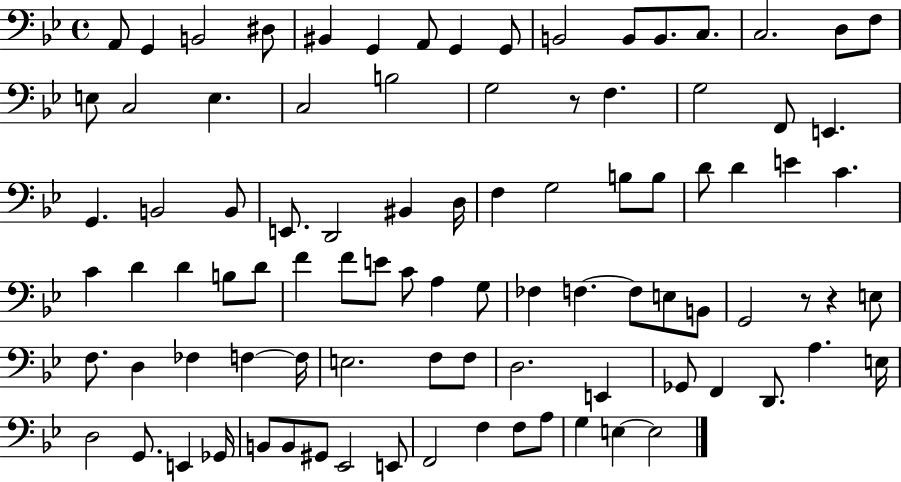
X:1
T:
M:C
L:1/8
K:Bb clef=bass
A,, G,,2 =B,,4 ^D, | ^B,,2 G,,2 A,, G,,2 G,, | =B,,4 =B,, =B,,3/2 C,3/2 | C,6 D, F, |
=E, C,4 =E,3 | C,4 =B,4 | G,4 z F,3 | G,4 F,, =E,,3 |
G,,3 =B,,4 =B,, | =E,,3/2 D,,4 ^B,,2 D,/2 | F,2 G,4 =B, =B, | D D2 =E2 C3 |
C2 D2 D2 =B, D | F2 F =E C A,2 G, | _F,2 =F,3- =F, =E, =B,, | G,,4 z z2 =E, |
F,3/2 D,2 _F,2 =F,2- =F,/2 | =E,6 F, F, | D,6 =E,,2 | _G,, F,,2 D,,3/2 A,3 =E,/2 |
D,4 G,,3/2 =E,,2 _G,,/2 | =B,, =B,, ^G,, E,,4 =E,, | F,,4 F,2 F, A, | G,2 =E,2- =E,4 |]